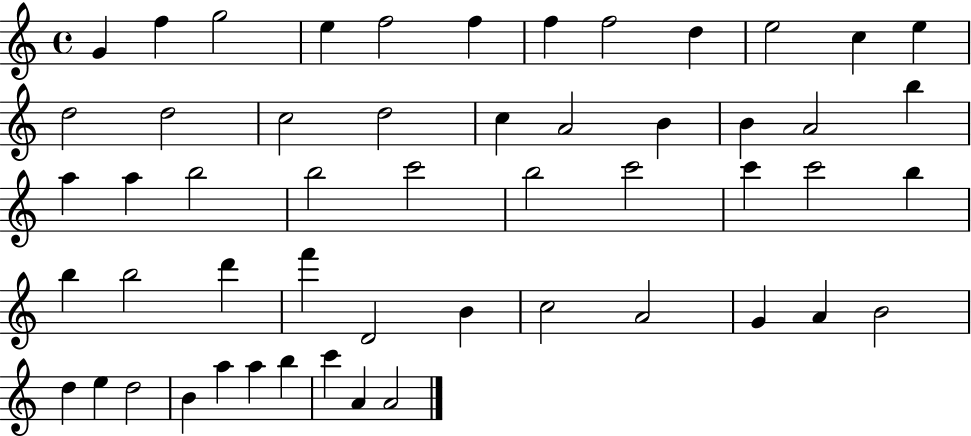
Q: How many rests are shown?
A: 0